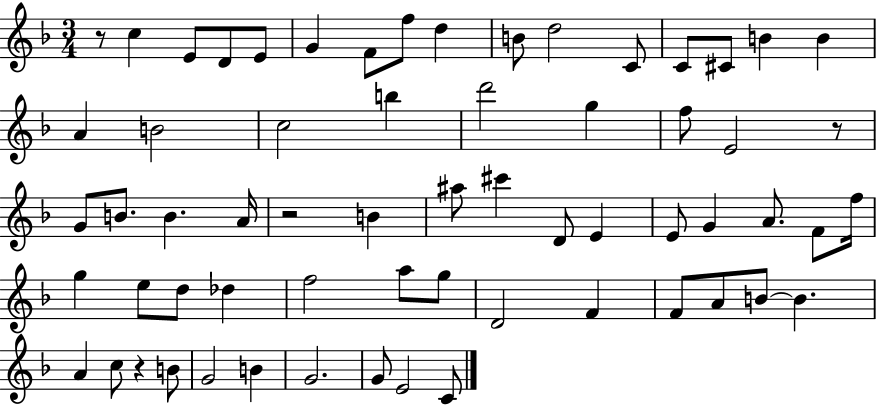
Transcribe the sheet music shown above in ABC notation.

X:1
T:
M:3/4
L:1/8
K:F
z c2 E D E | G2 F f d2 | =B d4 C | C ^C =B2 =B2 |
A2 =B4 | c4 =b2 | d'4 g2 | f E4 z |
G =B3/2 =B3 A/2 | z4 =B2 | ^a ^c'2 D E2 | E G2 A3/2 F f/2 |
g2 e d _d2 | f4 a g | D4 F2 | F A =B- =B3 |
A2 c z2 =B | G4 =B2 | G6 | G E4 C |]